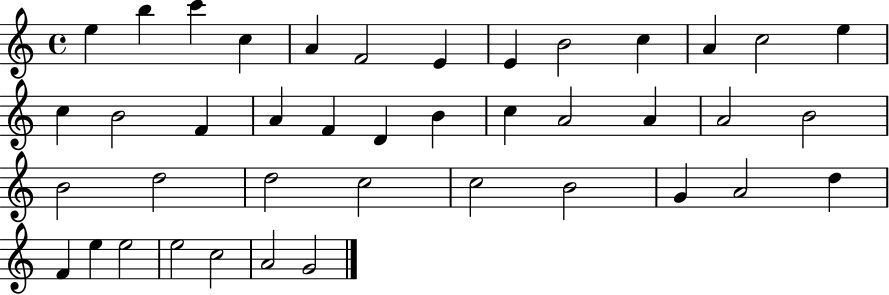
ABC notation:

X:1
T:
M:C
L:1/8
K:C
e2 b2 c'2 c2 | A2 F4 E2 | E2 B4 c2 | A2 c4 e2 |
c2 B4 F2 | A2 F2 D2 B2 | c2 A4 A2 | A4 B4 |
B4 d4 | d4 c4 | c4 B4 | G2 A4 d2 |
F2 e2 e4 | e4 c4 | A4 G4 |]